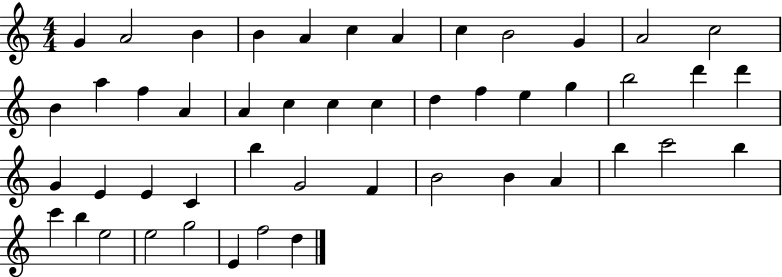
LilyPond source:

{
  \clef treble
  \numericTimeSignature
  \time 4/4
  \key c \major
  g'4 a'2 b'4 | b'4 a'4 c''4 a'4 | c''4 b'2 g'4 | a'2 c''2 | \break b'4 a''4 f''4 a'4 | a'4 c''4 c''4 c''4 | d''4 f''4 e''4 g''4 | b''2 d'''4 d'''4 | \break g'4 e'4 e'4 c'4 | b''4 g'2 f'4 | b'2 b'4 a'4 | b''4 c'''2 b''4 | \break c'''4 b''4 e''2 | e''2 g''2 | e'4 f''2 d''4 | \bar "|."
}